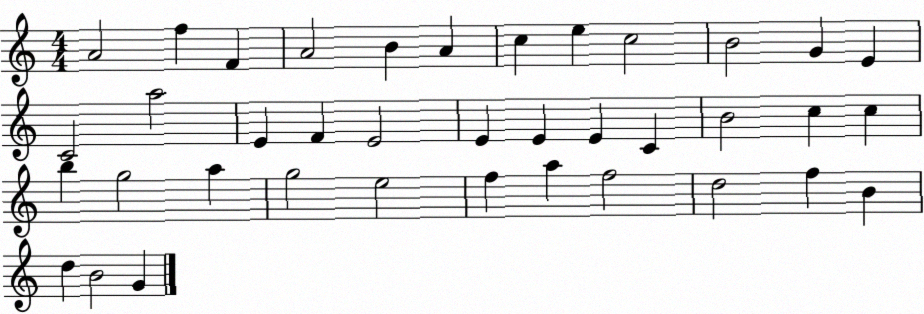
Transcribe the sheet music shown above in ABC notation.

X:1
T:
M:4/4
L:1/8
K:C
A4 f2 F2 | A4 B2 A2 | c2 e2 c4 | B4 G2 E2 |
C4 a4 | E2 F2 E4 | E2 E2 E2 C2 | B4 c2 c2 |
b2 g4 a2 | g4 e4 | f2 a2 f4 | d4 f2 B2 |
d2 B4 G2 |]